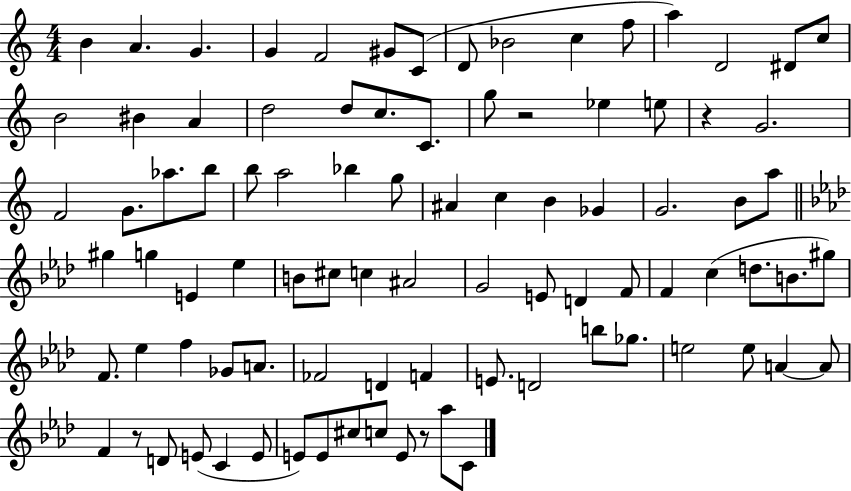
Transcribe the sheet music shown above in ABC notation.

X:1
T:
M:4/4
L:1/8
K:C
B2 A3 G3 | G2 F4 ^G (C | D _B4 c2 f | a2) D4 ^D c |
B4 ^B2 A2 | d4 d c3/2 C3/2 | g z4 _e2 =e | z2 G6 |
F4 G3/2 _a3/2 b | b a4 _b2 g | ^A2 c2 B2 _G2 | G6 B a ||
K:Ab
^g2 =g2 =E2 _e2 | =B ^c =c2 ^A4 | G4 =E =D2 F | F2 (c2 =d3/2 =B3/2 ^g) |
F3/2 e2 f2 _G =A3/2 | _F4 =D2 =F2 | =E3/2 =D4 =b _g3/2 | =e4 =e =A2- =A |
F2 z =D (=E C2 =E | =E) =E ^c =c =E z a =C |]